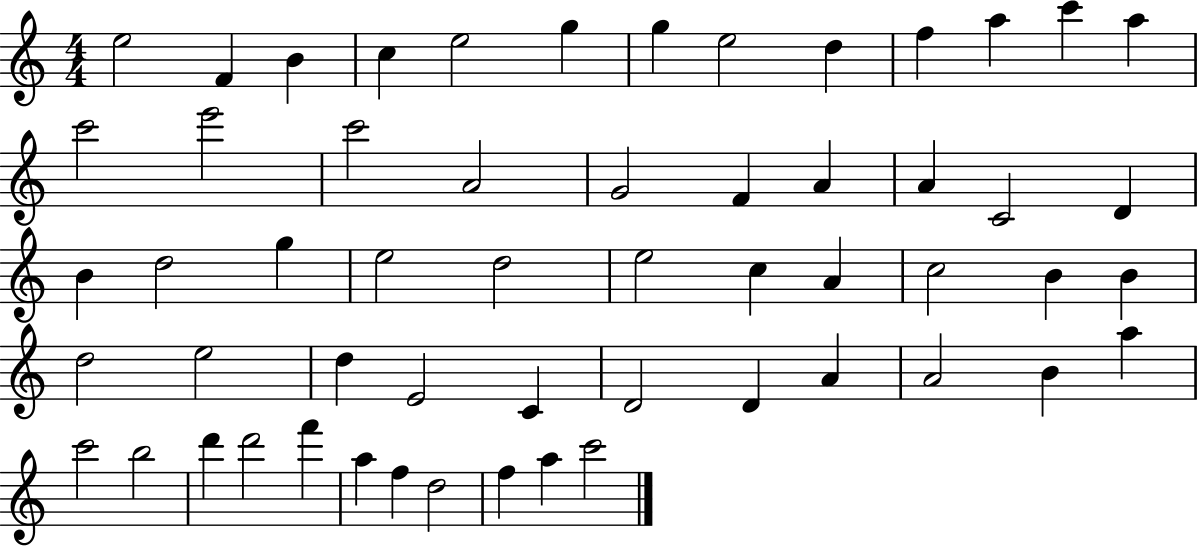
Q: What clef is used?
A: treble